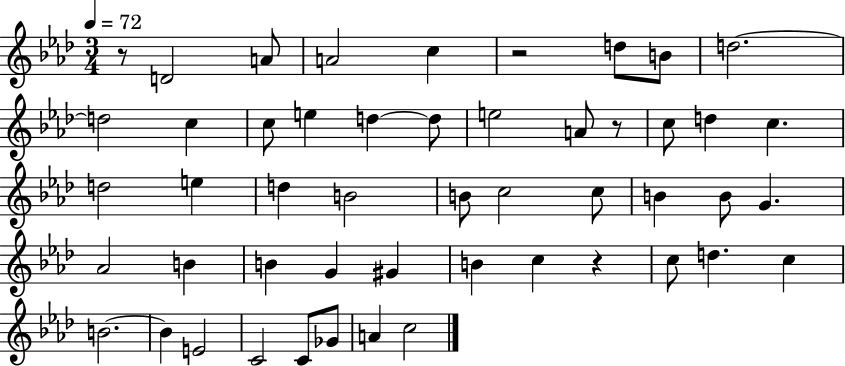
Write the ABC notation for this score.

X:1
T:
M:3/4
L:1/8
Q:1/4=72
K:Ab
z =D4 =A | =A4 c2 | z4 =d =B | =d6- |
=d4 c2 | c =e2 =d2- =d | =e4 =A z | c =d2 c3 |
=d4 =e2 | =d2 =B4 | =B c4 c | =B2 =B G3 |
A4 =B2 | =B2 G2 ^G2 | =B2 c2 z2 | c =d3 c2 |
=B6- | =B2 =E4 | C4 C _G | =A2 c4 |]